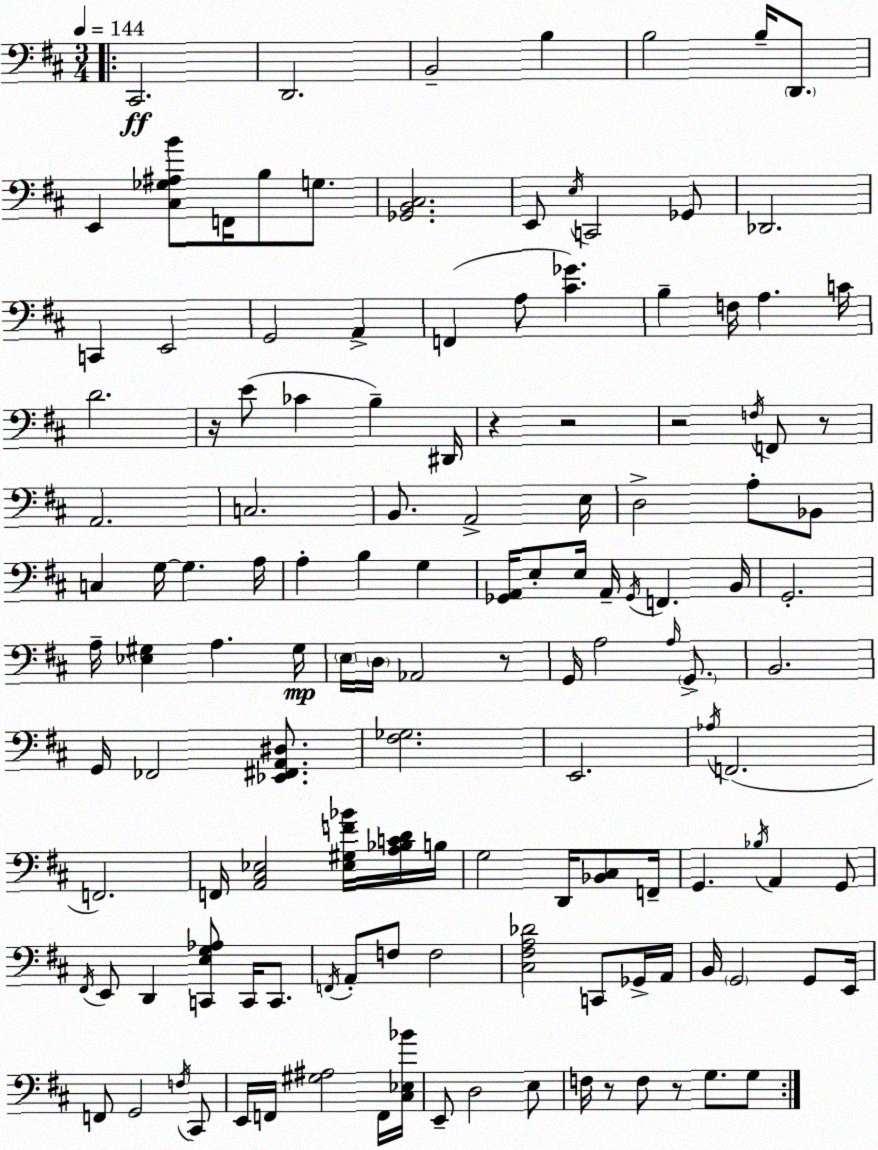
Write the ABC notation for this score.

X:1
T:
M:3/4
L:1/8
Q:1/4=144
K:D clef=bass
|: !ff!C,,6 | D,,6 | !tenuto!B,,4 B,2 | B,4 !tenuto!B,/2 D,,3/2 |
E,,2 [C,_G,^A,B] =F,,/2 B, =G,3/2 | [_G,,B,,C,]6 | E,, {/E,/2} =C,,4 _G,, | _D,,6 |
=C,,2 E,,4 | G,,4 !accent!A,,2 | (=F,,2 A, [C_G]3) | !tenuto!B,2 =F,/2 A,3 =C/2 |
D6 | z/2 (E _C2 !tenuto!B,2) ^D,,/2 | z2 z4 | z4 {/=F,/2} =F,, z |
A,,6 | =C,6 | B,,3/2 !accent!A,,4 E,/2 | !accent!D,4 .A, _B,, |
=C,2 G,/2- G,3 A,/2 | .A,2 B,2 G,2 | [_G,,A,,]/2 .E, E,/2 !tenuto!A,,/2 {/_G,,/2} =F,,3 B,,/2 | .G,,6 |
!tenuto!A,/2 [_E,^G,]2 A,3 !mp!^G,/2 | E,/2 D,/2 _A,,4 z | G,,/2 A,4 {A,/2} !accent!G,,3/2 | B,,6 |
G,,/2 _F,,4 [_E,,^F,,A,,^D,]3/2 | [F,_G,]6 | E,,6 | {/_A,/2} (=F,,6 |
=F,,6) | =F,,/2 [A,,C,_E,]4 [_E,^G,=F_B]/2 [A,_B,=CD]/2 =B,/2 | G,4 D,,/2 [_B,,C,] !tenuto!=F,,/2 | G,,3 {/_B,/2} A,,2 G,, |
{/F,,/2} E,, D,,2 [=C,,E,G,_A,] =C,,/2 =C,,3/2 | {/=F,,/2} .A,, =F, =F,4 | [C,F,A,_D]4 =C,, !accent!_G,,/2 A,,/2 | B,,/2 G,,4 G,, E,,/2 |
=F,, G,,4 {/=F,/2} C,, | E,,/2 =F,,/2 [^G,^A,]4 =F,,/2 [C,_E,_B]/2 | !tenuto!E,, D,4 E, | =F,/2 z =F, z G,3/2 G, :|